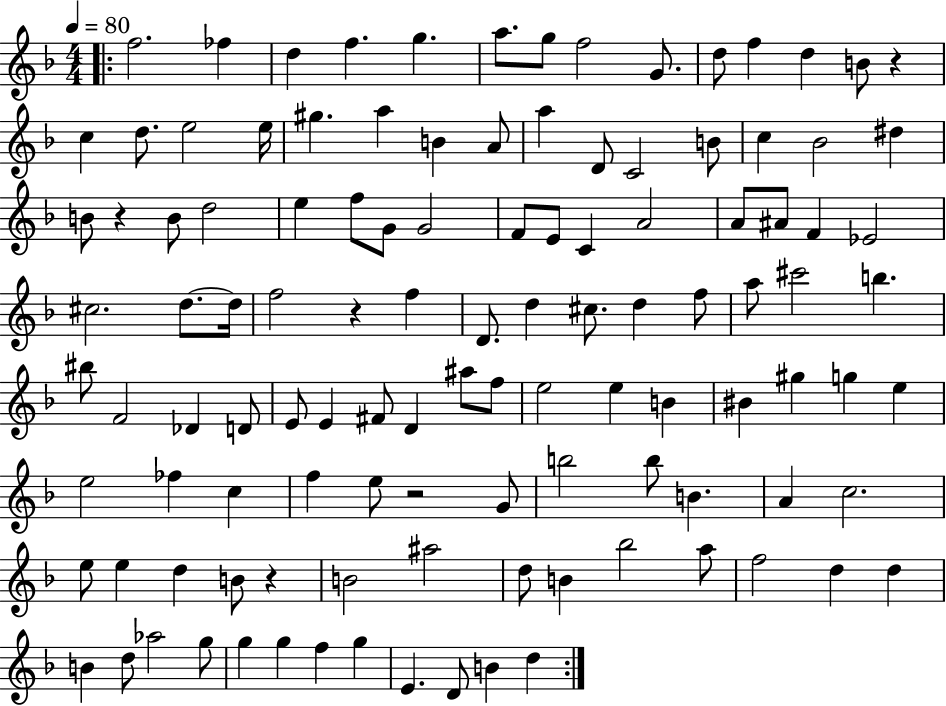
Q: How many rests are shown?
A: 5